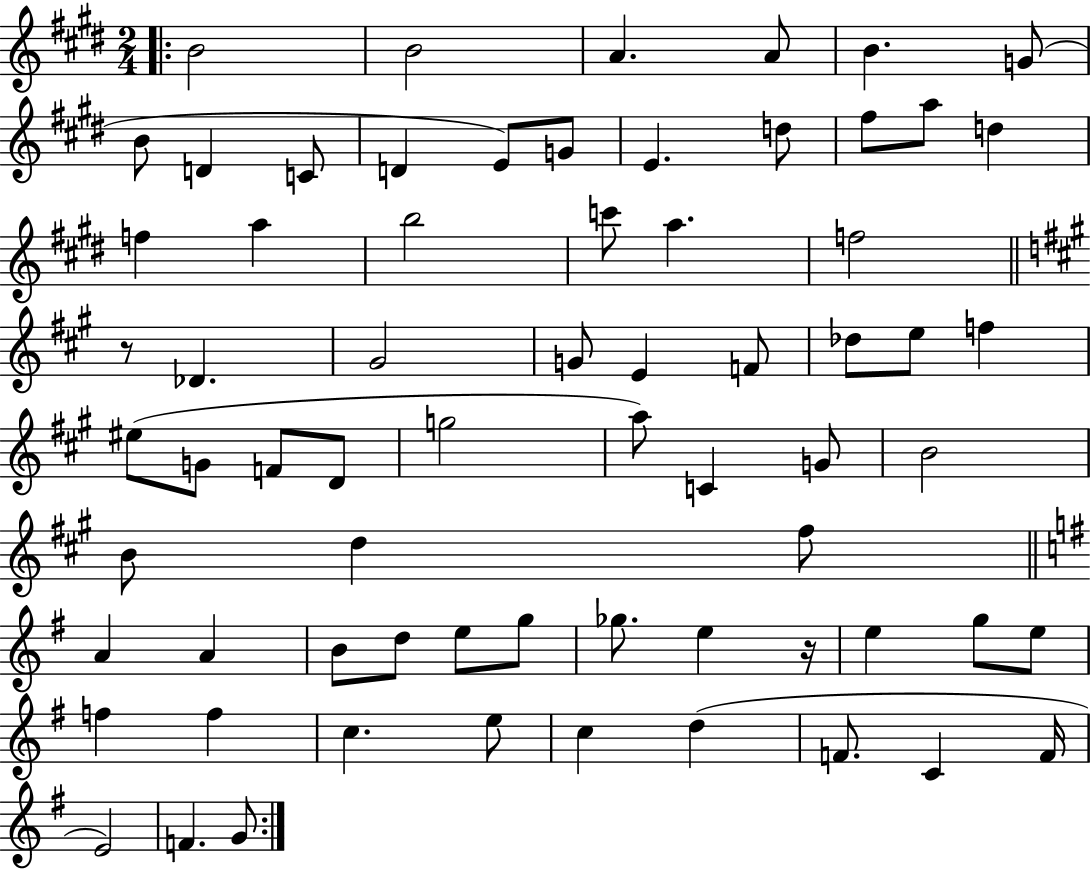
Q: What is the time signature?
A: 2/4